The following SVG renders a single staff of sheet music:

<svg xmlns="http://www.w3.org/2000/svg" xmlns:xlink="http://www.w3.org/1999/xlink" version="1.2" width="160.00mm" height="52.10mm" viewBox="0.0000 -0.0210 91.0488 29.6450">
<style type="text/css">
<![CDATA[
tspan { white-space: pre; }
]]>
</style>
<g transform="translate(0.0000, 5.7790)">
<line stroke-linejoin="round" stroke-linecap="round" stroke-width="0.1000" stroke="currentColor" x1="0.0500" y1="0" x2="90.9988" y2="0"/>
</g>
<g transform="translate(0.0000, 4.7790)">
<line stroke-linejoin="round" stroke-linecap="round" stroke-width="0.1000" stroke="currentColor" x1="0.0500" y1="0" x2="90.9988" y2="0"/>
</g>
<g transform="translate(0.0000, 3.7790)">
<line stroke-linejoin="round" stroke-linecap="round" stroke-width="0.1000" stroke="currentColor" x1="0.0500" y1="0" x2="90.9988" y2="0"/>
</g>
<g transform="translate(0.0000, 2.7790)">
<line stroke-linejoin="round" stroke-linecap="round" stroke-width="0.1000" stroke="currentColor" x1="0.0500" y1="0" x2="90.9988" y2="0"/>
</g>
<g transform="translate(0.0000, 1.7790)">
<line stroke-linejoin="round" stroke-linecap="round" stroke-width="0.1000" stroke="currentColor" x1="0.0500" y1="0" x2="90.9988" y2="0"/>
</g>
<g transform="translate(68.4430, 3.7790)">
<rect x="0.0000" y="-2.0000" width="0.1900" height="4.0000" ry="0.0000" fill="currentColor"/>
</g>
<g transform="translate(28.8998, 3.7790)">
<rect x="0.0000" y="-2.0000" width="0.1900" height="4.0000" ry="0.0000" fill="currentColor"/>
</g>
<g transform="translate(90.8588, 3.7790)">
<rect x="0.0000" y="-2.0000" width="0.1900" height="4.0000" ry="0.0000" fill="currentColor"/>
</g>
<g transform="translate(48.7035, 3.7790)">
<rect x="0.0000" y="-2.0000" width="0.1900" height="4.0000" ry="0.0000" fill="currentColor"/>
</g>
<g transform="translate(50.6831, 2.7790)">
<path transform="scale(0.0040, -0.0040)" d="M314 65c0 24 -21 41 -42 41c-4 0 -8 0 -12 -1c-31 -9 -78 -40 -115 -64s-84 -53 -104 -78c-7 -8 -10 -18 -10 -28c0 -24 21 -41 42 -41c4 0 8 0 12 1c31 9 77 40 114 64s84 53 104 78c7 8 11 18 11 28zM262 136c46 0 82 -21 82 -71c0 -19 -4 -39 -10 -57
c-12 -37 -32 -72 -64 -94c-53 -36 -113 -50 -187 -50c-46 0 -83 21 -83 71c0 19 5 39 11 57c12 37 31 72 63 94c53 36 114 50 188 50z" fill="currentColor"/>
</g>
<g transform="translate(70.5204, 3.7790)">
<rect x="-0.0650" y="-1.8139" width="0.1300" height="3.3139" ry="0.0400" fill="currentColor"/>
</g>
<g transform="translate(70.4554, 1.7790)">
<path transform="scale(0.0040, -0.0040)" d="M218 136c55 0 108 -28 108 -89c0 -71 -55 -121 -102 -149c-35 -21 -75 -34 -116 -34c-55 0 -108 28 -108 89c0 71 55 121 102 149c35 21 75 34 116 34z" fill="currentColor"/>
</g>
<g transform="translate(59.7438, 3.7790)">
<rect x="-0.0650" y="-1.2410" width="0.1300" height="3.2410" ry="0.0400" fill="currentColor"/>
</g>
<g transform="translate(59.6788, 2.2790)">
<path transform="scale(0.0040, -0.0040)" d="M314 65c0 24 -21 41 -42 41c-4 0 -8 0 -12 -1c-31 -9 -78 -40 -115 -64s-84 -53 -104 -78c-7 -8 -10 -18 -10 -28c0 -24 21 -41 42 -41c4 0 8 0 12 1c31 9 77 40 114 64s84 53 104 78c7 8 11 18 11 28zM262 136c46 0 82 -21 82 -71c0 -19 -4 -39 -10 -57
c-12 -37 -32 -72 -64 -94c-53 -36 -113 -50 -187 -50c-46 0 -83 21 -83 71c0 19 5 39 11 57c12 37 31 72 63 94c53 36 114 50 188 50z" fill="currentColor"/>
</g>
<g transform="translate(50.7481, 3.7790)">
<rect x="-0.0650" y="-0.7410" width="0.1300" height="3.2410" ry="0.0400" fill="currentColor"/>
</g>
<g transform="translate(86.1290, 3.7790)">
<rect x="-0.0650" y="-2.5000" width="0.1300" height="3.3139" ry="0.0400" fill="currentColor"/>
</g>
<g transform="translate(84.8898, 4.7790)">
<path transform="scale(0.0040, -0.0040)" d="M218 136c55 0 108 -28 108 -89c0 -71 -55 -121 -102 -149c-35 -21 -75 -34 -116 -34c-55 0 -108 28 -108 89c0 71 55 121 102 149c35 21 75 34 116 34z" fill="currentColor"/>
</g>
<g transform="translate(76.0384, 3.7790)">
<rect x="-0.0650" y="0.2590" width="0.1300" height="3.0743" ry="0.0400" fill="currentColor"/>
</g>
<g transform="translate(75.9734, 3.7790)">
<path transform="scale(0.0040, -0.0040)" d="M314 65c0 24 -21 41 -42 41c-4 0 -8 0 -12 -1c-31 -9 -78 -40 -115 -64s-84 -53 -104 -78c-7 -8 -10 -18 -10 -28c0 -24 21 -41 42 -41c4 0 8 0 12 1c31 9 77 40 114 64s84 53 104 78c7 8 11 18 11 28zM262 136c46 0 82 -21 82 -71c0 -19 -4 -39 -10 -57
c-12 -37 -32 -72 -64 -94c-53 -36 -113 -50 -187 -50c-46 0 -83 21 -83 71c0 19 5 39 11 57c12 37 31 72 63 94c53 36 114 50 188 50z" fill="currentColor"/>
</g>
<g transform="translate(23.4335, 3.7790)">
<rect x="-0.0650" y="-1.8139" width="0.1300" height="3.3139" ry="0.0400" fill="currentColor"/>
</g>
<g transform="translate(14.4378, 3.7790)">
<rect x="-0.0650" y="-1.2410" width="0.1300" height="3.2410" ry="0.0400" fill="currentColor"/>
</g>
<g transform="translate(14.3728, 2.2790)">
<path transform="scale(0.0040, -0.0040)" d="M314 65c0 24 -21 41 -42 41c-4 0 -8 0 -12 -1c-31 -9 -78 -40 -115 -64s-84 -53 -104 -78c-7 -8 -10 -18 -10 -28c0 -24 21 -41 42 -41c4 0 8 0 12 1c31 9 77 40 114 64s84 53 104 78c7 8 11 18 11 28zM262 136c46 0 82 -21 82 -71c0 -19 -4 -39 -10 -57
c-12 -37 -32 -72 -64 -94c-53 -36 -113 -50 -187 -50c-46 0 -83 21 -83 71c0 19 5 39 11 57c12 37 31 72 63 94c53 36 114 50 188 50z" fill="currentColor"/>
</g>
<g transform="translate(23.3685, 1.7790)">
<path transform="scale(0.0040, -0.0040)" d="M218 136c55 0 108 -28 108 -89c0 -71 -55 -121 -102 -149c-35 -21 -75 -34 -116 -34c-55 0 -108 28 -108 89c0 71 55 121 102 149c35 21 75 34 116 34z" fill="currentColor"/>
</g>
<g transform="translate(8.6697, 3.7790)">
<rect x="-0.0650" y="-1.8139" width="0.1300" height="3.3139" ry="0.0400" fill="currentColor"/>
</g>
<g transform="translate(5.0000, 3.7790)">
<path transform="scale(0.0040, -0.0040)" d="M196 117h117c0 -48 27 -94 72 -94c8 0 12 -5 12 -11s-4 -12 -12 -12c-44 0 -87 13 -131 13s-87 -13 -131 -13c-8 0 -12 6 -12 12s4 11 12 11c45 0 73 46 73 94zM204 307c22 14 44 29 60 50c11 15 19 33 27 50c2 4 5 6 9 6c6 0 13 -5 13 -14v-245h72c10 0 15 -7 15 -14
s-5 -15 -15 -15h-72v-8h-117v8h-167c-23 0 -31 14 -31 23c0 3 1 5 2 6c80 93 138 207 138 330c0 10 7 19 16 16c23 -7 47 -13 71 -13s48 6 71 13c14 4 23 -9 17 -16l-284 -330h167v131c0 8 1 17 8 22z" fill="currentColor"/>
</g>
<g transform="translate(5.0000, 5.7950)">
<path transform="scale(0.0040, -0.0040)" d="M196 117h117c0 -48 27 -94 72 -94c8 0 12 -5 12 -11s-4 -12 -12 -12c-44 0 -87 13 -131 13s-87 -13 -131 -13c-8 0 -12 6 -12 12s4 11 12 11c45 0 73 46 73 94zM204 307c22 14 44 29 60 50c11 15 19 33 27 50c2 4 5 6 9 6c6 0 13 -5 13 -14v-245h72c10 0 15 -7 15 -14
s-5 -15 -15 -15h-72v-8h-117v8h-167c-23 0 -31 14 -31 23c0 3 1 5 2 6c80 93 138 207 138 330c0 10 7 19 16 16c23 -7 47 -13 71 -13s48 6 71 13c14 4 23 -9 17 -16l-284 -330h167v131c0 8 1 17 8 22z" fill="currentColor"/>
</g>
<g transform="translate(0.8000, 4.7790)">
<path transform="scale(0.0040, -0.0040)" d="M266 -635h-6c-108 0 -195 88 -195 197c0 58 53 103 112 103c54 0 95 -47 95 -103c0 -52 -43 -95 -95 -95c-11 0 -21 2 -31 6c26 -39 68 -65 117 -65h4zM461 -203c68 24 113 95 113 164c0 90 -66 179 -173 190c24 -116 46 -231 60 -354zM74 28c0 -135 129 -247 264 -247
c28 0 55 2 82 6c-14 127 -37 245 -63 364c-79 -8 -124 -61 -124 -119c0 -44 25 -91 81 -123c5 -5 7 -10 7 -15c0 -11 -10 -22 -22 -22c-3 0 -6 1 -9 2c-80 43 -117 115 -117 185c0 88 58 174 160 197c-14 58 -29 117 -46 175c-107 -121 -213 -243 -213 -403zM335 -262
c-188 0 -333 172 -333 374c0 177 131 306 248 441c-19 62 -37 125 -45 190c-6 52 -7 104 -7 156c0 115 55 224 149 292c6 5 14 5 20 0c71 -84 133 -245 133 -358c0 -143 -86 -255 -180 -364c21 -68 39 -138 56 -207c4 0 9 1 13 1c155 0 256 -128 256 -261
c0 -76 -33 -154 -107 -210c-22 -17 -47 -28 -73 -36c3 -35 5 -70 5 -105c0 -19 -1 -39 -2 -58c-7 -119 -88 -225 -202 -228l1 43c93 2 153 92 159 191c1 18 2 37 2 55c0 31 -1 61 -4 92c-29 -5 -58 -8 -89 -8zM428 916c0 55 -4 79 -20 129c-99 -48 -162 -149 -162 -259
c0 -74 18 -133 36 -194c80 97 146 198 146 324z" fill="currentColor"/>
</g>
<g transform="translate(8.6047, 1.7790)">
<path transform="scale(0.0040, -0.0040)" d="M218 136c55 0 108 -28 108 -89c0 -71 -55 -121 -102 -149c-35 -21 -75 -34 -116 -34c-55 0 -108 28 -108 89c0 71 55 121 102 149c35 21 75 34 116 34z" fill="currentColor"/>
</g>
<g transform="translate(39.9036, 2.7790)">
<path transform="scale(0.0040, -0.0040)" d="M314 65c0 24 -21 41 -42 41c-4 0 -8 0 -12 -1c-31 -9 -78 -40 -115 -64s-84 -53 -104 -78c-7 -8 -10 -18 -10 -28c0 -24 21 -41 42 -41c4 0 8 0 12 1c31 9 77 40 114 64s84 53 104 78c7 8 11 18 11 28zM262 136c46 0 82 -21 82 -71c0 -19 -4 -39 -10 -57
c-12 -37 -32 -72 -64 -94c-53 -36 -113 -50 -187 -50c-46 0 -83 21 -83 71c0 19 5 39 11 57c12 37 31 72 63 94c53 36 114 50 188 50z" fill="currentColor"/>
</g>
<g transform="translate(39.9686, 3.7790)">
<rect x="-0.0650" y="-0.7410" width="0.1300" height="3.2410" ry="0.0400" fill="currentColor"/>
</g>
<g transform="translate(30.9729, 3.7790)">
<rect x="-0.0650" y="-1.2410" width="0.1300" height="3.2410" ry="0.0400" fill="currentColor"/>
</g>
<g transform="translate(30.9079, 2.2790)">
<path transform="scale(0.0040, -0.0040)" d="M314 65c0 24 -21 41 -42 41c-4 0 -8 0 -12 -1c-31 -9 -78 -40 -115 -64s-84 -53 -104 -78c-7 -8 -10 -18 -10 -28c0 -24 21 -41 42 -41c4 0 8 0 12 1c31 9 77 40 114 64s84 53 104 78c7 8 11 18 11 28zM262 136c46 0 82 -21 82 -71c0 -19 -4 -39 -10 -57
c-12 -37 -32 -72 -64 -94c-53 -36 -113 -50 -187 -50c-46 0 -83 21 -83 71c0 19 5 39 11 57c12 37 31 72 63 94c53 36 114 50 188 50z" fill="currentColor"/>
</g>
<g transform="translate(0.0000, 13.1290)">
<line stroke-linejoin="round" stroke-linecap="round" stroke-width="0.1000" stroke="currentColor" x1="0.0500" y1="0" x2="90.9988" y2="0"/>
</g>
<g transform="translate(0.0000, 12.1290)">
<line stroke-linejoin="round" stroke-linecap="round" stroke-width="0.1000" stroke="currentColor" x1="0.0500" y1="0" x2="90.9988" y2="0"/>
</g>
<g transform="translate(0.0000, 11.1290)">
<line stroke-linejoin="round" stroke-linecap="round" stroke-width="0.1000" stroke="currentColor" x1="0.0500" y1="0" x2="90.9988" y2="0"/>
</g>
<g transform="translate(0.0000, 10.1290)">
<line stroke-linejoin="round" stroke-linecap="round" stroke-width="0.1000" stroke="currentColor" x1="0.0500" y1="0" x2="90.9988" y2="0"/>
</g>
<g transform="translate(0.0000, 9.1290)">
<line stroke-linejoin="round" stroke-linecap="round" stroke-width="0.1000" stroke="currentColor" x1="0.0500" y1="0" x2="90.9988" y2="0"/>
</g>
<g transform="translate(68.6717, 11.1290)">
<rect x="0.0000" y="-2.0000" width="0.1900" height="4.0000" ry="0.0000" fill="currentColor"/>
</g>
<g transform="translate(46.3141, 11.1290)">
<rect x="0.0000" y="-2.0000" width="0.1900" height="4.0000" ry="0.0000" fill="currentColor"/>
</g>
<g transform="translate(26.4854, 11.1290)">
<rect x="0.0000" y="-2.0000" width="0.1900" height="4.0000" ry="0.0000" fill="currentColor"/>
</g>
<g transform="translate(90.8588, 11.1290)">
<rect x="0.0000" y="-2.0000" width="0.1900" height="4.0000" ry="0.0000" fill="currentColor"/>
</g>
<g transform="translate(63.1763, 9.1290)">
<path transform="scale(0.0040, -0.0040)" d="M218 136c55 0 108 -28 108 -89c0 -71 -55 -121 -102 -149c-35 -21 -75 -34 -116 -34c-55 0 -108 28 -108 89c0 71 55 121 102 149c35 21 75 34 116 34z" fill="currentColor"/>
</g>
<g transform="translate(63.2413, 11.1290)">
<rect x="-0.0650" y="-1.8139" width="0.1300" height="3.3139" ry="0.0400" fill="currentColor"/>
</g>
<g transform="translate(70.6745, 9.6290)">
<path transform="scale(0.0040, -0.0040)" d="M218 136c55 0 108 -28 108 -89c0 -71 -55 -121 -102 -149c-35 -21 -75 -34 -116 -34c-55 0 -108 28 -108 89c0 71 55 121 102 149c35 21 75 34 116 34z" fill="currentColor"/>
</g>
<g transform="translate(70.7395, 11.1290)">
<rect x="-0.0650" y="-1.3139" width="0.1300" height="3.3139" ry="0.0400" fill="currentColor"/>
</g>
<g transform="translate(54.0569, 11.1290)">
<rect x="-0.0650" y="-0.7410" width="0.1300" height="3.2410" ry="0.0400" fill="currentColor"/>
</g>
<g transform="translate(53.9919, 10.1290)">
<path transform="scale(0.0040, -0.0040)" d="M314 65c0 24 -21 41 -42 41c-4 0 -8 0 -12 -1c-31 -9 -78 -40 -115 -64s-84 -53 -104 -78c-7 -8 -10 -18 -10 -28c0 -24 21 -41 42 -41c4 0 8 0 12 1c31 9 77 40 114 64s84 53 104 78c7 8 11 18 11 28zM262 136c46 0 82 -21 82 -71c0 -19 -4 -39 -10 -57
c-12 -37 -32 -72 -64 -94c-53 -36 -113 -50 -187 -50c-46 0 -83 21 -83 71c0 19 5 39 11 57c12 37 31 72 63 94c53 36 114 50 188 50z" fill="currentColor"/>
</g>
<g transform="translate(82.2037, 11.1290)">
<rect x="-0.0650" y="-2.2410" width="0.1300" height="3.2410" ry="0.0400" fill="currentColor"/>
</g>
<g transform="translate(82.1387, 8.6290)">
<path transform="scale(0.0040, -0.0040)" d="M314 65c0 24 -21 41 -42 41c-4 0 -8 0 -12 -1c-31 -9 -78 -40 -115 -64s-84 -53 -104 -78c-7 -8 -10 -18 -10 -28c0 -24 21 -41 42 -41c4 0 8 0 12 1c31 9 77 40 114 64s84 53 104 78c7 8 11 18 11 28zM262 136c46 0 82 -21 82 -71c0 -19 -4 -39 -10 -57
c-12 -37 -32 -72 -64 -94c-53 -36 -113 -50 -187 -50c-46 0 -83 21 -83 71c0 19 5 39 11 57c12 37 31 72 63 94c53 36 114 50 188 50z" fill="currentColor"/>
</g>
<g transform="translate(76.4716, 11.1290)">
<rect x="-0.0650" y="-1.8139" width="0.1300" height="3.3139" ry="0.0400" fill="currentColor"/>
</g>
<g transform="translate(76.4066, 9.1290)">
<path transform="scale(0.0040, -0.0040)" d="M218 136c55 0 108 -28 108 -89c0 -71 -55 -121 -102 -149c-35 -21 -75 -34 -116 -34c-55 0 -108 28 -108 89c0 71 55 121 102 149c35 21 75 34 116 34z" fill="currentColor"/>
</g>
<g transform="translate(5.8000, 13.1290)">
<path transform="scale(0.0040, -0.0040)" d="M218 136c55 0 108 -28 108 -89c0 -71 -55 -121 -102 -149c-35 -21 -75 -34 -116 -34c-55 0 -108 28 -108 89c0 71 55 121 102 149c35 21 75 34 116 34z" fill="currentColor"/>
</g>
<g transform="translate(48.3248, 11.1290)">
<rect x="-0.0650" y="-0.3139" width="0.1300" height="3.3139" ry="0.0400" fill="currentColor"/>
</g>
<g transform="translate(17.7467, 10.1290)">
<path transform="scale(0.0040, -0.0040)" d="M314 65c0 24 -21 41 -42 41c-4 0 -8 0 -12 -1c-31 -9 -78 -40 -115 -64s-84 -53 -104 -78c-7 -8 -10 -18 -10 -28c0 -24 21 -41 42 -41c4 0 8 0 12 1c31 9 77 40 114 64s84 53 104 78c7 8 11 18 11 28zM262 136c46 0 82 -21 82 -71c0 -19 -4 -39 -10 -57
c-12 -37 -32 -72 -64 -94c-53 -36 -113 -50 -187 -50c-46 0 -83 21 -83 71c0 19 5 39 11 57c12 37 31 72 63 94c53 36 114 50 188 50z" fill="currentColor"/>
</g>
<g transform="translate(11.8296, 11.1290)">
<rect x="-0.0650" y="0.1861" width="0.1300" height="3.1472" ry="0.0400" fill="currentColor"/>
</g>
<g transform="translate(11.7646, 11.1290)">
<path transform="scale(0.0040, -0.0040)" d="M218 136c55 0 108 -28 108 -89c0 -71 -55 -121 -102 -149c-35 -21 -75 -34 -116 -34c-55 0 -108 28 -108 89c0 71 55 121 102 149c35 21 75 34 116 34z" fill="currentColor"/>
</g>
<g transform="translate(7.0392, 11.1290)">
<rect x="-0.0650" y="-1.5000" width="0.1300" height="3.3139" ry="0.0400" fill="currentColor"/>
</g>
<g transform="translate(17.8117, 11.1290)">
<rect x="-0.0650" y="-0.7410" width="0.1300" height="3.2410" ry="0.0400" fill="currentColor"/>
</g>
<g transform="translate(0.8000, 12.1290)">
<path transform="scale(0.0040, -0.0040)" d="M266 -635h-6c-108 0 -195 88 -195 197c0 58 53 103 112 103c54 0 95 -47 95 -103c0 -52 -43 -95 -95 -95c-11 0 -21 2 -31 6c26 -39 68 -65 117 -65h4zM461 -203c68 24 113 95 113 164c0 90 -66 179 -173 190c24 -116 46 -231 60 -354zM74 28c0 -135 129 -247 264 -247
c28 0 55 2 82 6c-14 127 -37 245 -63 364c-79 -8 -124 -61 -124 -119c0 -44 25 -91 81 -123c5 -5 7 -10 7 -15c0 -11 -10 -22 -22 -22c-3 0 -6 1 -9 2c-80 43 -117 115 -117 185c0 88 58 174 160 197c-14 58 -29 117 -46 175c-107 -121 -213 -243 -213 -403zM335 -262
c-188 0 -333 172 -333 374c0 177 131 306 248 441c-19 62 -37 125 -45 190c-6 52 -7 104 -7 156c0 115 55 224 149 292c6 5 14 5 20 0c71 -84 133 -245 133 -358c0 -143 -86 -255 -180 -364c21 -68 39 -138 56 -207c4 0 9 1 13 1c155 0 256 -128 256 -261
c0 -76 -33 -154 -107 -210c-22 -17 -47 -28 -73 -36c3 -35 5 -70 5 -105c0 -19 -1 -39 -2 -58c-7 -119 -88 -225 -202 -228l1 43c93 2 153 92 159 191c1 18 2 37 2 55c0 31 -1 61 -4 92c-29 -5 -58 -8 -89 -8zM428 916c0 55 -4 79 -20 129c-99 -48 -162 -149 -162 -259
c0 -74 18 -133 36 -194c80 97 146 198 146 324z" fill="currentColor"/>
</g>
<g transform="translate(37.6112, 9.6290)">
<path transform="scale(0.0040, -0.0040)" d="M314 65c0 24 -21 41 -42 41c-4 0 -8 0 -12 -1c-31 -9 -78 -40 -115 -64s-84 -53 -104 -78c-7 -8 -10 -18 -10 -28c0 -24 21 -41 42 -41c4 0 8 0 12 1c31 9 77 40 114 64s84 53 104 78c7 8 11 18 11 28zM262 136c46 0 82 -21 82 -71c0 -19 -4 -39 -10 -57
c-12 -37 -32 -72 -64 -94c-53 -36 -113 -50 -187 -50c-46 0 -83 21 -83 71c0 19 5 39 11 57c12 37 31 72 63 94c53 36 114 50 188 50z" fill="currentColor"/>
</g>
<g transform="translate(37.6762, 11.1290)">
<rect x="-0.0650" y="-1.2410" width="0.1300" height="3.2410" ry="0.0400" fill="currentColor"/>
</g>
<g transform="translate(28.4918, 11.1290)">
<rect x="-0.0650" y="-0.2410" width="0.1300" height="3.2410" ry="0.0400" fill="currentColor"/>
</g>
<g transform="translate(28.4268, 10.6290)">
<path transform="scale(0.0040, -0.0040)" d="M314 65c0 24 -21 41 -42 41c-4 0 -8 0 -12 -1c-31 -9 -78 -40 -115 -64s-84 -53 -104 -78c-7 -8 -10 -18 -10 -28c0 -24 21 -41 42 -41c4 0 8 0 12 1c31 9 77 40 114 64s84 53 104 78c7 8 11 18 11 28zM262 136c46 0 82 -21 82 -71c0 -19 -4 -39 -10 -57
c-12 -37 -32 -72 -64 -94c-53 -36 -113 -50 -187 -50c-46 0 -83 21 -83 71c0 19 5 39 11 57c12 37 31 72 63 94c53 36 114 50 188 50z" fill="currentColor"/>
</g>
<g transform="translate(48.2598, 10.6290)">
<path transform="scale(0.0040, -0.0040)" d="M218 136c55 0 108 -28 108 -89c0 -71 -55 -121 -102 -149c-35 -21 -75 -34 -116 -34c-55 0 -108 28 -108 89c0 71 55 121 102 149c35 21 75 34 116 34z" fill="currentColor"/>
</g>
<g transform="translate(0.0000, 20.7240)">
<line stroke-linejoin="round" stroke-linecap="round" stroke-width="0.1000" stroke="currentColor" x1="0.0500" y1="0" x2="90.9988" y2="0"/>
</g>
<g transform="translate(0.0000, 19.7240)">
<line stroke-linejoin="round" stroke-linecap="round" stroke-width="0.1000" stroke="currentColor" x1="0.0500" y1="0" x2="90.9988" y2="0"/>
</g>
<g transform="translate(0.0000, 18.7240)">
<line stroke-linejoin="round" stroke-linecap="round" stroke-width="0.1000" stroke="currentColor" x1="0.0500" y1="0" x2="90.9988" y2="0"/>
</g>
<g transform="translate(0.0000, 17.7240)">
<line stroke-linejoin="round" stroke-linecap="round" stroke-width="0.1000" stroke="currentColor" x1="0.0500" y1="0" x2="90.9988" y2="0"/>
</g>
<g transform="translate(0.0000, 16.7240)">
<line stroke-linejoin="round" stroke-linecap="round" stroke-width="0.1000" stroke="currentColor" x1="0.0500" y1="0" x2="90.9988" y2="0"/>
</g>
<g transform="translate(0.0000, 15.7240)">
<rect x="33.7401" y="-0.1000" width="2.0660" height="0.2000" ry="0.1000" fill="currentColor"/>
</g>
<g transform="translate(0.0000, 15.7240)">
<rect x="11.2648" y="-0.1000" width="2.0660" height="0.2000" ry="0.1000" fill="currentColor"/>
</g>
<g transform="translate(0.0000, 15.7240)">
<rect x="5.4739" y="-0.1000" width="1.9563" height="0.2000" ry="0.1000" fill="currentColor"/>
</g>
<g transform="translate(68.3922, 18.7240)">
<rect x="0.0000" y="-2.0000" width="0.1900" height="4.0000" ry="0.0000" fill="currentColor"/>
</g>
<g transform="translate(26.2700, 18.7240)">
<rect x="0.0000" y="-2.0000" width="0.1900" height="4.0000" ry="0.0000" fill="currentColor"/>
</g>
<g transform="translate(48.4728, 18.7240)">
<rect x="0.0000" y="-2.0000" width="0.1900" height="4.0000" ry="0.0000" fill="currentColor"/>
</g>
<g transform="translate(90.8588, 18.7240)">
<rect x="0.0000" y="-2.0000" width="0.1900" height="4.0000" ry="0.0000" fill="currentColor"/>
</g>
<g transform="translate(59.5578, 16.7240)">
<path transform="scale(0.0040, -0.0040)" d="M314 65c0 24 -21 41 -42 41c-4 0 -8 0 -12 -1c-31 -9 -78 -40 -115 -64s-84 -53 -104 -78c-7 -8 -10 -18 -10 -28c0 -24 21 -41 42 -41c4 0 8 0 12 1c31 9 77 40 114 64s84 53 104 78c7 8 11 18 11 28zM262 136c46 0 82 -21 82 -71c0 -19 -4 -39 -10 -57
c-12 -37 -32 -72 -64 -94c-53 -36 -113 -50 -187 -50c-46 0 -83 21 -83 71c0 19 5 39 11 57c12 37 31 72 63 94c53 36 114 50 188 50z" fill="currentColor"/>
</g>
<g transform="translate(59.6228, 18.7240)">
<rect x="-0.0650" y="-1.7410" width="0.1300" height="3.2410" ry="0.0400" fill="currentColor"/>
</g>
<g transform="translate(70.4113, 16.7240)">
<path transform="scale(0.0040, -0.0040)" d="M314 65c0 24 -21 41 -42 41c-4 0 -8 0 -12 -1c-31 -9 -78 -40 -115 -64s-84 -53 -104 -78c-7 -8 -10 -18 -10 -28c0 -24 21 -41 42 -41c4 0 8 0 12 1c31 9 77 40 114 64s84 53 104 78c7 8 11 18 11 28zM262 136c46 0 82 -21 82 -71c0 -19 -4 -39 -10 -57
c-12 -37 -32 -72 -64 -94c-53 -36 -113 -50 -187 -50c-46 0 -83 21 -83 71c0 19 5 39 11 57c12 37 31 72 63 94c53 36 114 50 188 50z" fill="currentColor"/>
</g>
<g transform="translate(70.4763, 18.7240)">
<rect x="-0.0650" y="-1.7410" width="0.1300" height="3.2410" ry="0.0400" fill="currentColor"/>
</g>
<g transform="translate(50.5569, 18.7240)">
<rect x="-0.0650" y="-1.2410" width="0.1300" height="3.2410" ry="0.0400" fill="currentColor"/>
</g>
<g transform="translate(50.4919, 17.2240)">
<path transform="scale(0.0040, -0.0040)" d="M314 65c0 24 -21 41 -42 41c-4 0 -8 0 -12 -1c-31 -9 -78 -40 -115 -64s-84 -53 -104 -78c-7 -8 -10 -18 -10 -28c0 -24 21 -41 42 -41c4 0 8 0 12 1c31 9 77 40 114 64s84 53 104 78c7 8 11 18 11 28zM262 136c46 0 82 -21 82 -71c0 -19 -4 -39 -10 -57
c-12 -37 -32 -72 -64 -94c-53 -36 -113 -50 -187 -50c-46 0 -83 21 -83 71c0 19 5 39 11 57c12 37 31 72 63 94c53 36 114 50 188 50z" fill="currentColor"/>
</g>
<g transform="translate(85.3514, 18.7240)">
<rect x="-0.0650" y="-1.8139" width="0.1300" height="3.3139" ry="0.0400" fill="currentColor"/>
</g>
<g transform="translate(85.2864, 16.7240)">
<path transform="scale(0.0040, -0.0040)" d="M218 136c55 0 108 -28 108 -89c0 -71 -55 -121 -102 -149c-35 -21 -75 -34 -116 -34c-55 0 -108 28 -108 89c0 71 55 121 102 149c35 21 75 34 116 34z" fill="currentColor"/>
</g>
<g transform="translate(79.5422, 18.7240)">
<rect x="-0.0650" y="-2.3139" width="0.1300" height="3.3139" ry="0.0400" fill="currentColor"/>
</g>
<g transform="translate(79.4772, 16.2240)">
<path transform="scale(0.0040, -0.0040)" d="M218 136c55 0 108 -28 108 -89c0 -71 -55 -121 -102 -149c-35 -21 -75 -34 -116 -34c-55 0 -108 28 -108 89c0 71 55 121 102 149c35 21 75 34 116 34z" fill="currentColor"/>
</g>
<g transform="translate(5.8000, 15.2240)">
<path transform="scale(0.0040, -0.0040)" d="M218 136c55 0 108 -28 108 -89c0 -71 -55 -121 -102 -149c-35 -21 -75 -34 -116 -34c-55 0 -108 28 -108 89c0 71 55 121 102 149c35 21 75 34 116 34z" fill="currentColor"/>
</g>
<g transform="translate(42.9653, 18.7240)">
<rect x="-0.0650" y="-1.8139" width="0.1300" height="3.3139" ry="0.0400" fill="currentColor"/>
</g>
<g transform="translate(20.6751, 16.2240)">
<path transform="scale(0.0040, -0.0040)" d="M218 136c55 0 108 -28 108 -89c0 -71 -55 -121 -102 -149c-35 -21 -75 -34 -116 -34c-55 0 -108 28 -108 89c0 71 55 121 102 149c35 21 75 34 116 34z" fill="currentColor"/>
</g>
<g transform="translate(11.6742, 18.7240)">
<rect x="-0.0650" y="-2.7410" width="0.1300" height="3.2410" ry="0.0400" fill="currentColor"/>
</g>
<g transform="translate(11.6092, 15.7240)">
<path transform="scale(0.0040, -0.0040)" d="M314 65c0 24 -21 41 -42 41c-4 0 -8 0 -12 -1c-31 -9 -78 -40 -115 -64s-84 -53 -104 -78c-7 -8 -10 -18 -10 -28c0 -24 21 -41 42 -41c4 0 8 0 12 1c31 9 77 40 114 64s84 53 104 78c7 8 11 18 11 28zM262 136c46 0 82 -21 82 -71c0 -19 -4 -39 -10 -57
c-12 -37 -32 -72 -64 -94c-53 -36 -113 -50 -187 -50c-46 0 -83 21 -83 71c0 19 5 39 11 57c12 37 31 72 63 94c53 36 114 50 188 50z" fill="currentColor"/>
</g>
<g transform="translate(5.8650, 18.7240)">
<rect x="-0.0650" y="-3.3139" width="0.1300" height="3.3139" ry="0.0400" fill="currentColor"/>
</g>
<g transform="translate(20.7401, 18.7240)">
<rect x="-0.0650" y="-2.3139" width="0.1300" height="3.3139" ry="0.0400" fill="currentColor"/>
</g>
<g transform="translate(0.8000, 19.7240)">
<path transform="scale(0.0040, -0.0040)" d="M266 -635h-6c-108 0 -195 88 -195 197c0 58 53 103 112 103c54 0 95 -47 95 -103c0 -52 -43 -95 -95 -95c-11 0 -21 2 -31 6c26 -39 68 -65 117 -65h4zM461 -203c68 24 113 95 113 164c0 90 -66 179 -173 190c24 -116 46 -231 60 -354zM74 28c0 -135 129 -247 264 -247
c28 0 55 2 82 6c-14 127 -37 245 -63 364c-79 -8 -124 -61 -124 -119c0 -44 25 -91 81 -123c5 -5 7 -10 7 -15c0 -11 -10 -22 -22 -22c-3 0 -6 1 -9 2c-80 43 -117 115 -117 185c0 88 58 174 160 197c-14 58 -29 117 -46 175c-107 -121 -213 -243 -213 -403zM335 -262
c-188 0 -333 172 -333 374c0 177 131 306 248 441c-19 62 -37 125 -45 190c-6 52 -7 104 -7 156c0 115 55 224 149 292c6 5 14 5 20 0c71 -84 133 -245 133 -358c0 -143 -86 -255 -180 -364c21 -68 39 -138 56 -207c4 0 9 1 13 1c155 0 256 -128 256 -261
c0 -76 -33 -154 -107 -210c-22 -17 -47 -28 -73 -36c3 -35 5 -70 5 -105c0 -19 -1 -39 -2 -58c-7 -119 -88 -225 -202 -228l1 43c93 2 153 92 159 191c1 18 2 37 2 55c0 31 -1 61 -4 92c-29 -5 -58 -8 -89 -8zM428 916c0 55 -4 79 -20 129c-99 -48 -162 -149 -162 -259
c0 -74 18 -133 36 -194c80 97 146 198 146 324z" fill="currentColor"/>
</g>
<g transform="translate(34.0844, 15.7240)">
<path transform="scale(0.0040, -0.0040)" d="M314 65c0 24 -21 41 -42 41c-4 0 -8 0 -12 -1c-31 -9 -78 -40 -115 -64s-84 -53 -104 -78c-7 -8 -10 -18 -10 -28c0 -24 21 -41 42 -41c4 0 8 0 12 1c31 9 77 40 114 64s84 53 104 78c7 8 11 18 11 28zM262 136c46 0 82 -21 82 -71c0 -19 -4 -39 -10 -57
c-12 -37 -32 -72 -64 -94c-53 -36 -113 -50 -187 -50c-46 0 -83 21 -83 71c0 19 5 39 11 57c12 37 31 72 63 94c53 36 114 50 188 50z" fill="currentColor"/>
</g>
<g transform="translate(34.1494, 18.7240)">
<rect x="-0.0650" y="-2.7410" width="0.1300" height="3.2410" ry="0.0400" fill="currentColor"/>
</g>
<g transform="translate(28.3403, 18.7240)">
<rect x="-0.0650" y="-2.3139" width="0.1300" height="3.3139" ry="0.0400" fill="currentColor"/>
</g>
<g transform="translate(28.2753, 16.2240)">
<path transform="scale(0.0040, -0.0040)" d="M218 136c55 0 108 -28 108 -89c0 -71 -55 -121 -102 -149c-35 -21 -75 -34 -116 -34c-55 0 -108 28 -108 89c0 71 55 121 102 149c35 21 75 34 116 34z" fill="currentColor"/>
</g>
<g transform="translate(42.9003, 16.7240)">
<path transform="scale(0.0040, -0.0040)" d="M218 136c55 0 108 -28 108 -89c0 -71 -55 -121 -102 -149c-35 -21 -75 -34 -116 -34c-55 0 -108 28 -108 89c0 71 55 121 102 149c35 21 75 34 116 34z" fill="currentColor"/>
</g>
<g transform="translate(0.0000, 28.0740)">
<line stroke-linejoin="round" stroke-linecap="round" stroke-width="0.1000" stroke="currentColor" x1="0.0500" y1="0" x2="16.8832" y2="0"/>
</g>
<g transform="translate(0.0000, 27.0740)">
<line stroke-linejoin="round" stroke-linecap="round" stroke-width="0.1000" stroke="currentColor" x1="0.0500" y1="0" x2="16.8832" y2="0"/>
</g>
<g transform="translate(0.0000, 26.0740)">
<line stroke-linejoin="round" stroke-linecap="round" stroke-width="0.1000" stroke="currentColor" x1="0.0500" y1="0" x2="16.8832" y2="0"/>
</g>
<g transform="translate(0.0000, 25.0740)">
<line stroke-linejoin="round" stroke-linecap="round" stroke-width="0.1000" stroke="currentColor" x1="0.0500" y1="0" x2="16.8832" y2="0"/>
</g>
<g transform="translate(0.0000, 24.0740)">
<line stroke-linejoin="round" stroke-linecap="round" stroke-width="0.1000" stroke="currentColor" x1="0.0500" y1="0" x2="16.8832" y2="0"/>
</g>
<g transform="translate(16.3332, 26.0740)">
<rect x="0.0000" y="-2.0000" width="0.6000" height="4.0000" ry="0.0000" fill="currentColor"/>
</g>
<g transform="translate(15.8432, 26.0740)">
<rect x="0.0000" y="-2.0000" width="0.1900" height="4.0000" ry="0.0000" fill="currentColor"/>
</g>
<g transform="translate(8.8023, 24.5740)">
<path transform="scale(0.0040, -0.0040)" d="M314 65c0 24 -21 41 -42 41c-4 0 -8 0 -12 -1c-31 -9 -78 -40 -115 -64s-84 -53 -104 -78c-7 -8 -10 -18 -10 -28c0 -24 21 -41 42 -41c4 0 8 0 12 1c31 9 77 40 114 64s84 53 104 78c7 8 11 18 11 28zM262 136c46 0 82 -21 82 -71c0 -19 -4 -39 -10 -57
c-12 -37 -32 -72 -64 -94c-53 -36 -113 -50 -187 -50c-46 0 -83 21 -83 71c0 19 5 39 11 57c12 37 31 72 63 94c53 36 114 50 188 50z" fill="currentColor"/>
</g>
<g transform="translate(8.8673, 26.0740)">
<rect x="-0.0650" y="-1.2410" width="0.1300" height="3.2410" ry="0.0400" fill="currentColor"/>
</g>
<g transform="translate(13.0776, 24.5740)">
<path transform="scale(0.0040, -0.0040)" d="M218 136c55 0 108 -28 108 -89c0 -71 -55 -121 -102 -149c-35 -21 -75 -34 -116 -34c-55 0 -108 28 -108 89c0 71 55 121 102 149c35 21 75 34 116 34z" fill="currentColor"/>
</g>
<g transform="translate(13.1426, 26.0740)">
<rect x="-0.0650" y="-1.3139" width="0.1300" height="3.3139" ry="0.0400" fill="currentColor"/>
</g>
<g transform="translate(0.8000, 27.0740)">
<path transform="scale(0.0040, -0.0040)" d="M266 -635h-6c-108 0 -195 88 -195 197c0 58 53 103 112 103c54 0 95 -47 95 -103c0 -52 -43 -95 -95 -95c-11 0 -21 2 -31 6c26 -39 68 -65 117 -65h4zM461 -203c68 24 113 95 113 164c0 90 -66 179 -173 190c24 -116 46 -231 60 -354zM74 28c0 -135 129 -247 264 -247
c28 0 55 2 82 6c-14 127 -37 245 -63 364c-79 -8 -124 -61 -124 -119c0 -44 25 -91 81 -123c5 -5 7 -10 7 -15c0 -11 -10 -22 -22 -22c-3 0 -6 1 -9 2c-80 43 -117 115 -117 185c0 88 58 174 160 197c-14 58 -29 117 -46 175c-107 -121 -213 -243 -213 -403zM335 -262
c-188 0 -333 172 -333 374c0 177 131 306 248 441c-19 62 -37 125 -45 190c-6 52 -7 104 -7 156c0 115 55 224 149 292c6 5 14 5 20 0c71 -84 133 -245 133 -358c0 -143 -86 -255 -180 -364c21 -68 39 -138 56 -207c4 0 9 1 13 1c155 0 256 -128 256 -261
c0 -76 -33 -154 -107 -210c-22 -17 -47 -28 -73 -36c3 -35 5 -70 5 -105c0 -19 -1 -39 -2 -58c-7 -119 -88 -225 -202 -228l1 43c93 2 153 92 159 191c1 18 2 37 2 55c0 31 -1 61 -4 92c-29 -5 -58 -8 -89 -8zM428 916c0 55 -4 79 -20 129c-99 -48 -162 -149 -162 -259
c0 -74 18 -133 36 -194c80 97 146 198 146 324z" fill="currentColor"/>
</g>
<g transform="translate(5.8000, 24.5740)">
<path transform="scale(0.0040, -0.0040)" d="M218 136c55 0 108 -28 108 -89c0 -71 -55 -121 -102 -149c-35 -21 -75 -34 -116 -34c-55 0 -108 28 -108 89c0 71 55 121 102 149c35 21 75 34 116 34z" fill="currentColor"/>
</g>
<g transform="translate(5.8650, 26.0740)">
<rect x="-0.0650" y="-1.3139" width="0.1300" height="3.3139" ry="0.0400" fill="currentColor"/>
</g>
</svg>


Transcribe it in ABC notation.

X:1
T:
M:4/4
L:1/8
K:C
f2 e4 f2 | e4 d4 | d4 e4 | f2 B4 G2 |
E2 B2 d4 | c4 e4 | c2 d4 f2 | e2 f2 g4 |
b2 a4 g2 | g2 a4 f2 | e4 f4 | f4 g2 f2 |
e2 e4 e2 |]